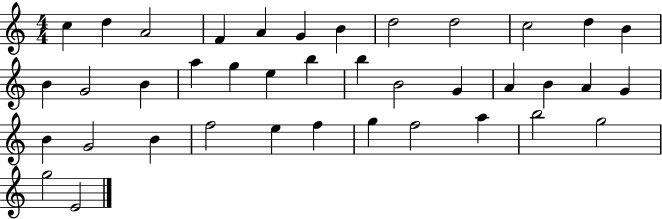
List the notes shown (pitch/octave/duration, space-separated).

C5/q D5/q A4/h F4/q A4/q G4/q B4/q D5/h D5/h C5/h D5/q B4/q B4/q G4/h B4/q A5/q G5/q E5/q B5/q B5/q B4/h G4/q A4/q B4/q A4/q G4/q B4/q G4/h B4/q F5/h E5/q F5/q G5/q F5/h A5/q B5/h G5/h G5/h E4/h